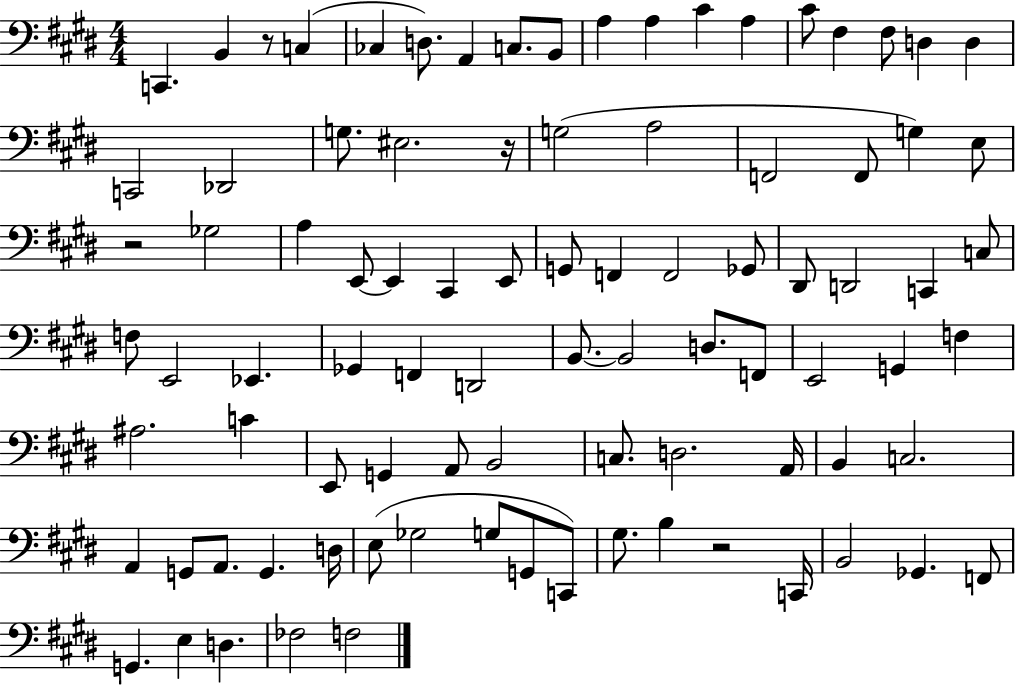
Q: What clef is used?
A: bass